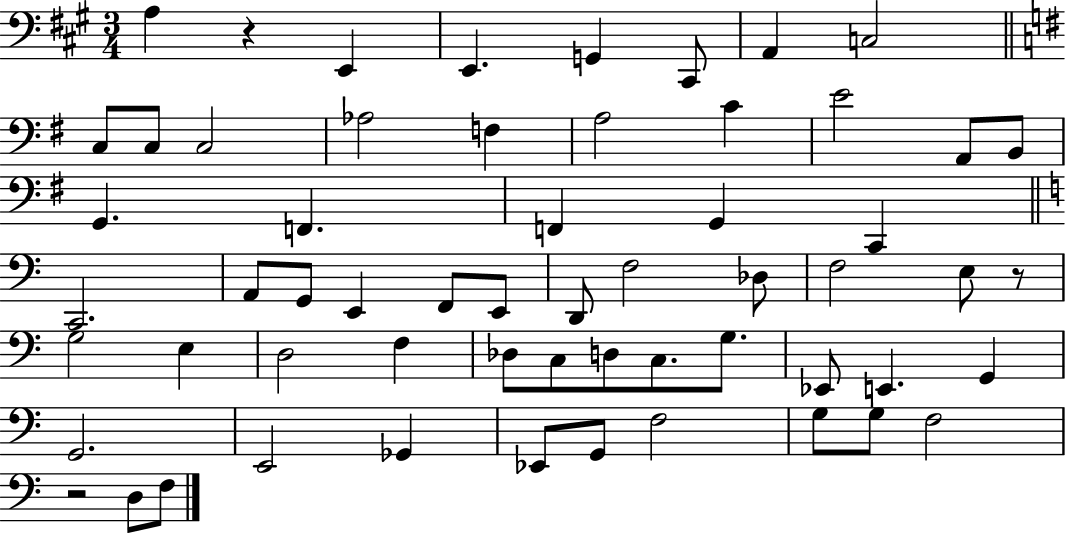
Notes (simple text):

A3/q R/q E2/q E2/q. G2/q C#2/e A2/q C3/h C3/e C3/e C3/h Ab3/h F3/q A3/h C4/q E4/h A2/e B2/e G2/q. F2/q. F2/q G2/q C2/q C2/h. A2/e G2/e E2/q F2/e E2/e D2/e F3/h Db3/e F3/h E3/e R/e G3/h E3/q D3/h F3/q Db3/e C3/e D3/e C3/e. G3/e. Eb2/e E2/q. G2/q G2/h. E2/h Gb2/q Eb2/e G2/e F3/h G3/e G3/e F3/h R/h D3/e F3/e